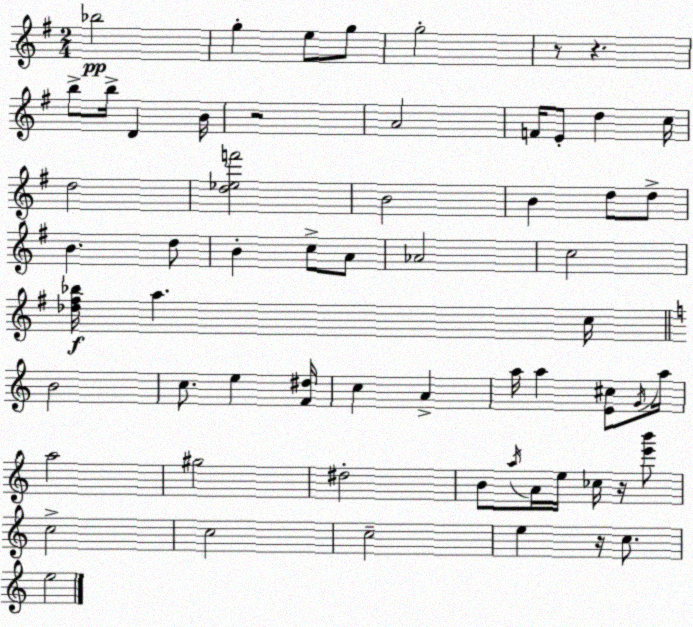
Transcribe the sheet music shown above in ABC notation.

X:1
T:
M:2/4
L:1/8
K:G
!pp!_b4 | .g2 e g | .g4 | z z3 |
!accent!b !accent!b/2 D2 B/2 | z4 | A4 | =F/2 .E d2 c/2 |
d4 | [d_e=f']4 | B4 | B2 d !accent!d |
B3 d | .B2 !accent!c A | _A4 | c4 |
!f![_df_b]/2 a3 c/2 ||
K:Am
B4 | c3/2 e2 [F^d]/2 | c2 !accent!A2 | a/2 a2 [E^c] {/G/2} a/2 |
a4 | ^g4 | .^d4 | B {/a/2} A/2 e/2 _c/2 z/2 [e'b'] |
!accent!c4 | c4 | !tenuto!c4 | e2 z/2 c3/2 |
e4 |]